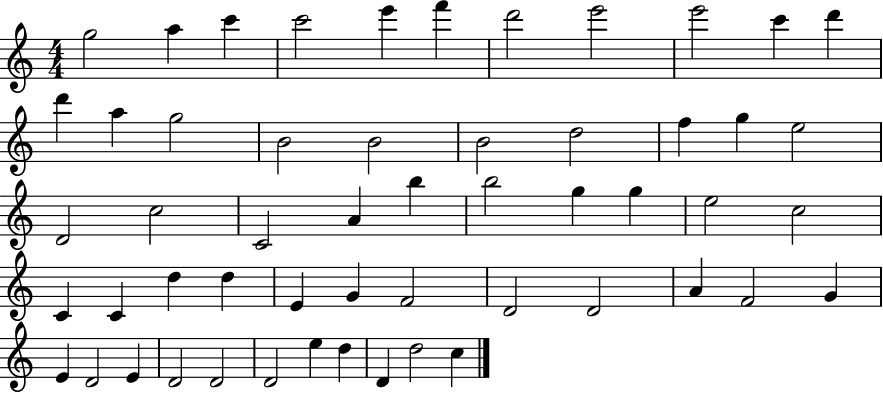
{
  \clef treble
  \numericTimeSignature
  \time 4/4
  \key c \major
  g''2 a''4 c'''4 | c'''2 e'''4 f'''4 | d'''2 e'''2 | e'''2 c'''4 d'''4 | \break d'''4 a''4 g''2 | b'2 b'2 | b'2 d''2 | f''4 g''4 e''2 | \break d'2 c''2 | c'2 a'4 b''4 | b''2 g''4 g''4 | e''2 c''2 | \break c'4 c'4 d''4 d''4 | e'4 g'4 f'2 | d'2 d'2 | a'4 f'2 g'4 | \break e'4 d'2 e'4 | d'2 d'2 | d'2 e''4 d''4 | d'4 d''2 c''4 | \break \bar "|."
}